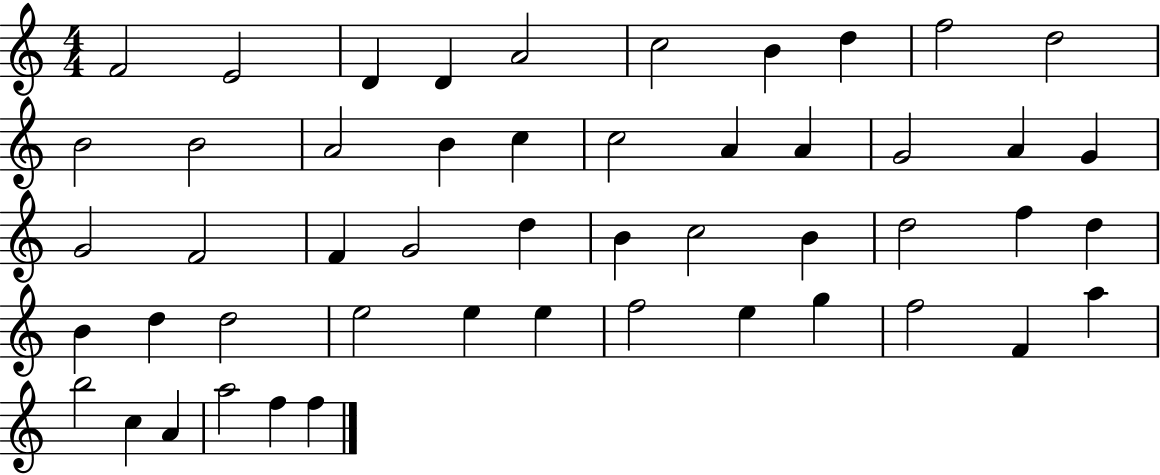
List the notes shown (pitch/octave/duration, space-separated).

F4/h E4/h D4/q D4/q A4/h C5/h B4/q D5/q F5/h D5/h B4/h B4/h A4/h B4/q C5/q C5/h A4/q A4/q G4/h A4/q G4/q G4/h F4/h F4/q G4/h D5/q B4/q C5/h B4/q D5/h F5/q D5/q B4/q D5/q D5/h E5/h E5/q E5/q F5/h E5/q G5/q F5/h F4/q A5/q B5/h C5/q A4/q A5/h F5/q F5/q